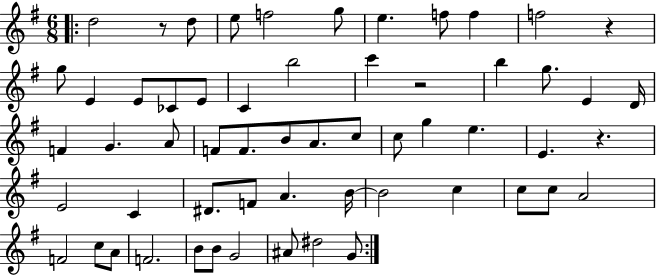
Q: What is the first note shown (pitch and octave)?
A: D5